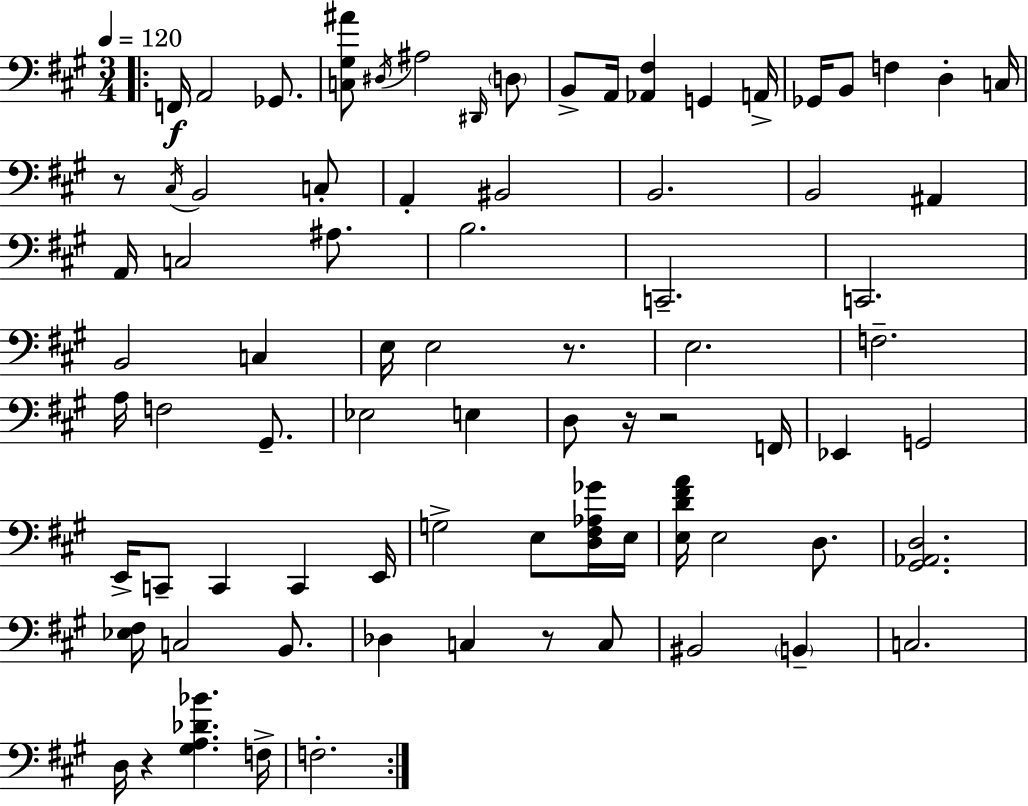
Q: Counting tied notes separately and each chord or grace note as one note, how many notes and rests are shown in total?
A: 79